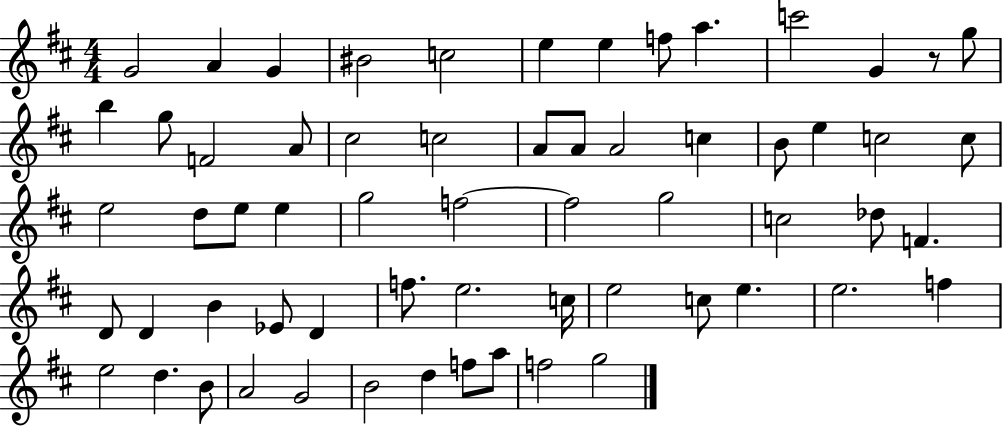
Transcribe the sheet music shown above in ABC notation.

X:1
T:
M:4/4
L:1/8
K:D
G4 A2 G2 | ^B4 =c4 | e2 e2 =f a3 | =c'4 G2 z g |
b2 g =F4 A | c4 =c4 | A A A4 =c2 | B e2 =c4 =c |
e4 d e e2 | g4 =f4- | =f4 g4 | =c4 _d =F3 |
D D2 B2 _E D2 | =f3/2 e6 =c/2 | e4 =c e3 | e6 =f2 |
e4 d3 B | A4 G4 | B4 d2 =f a | =f4 g4 |]